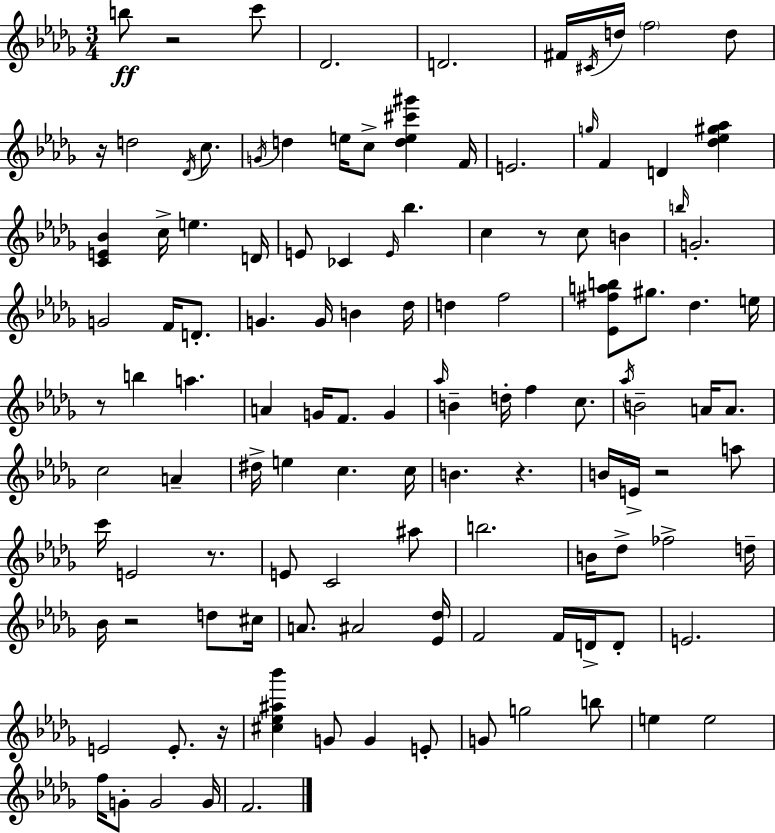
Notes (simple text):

B5/e R/h C6/e Db4/h. D4/h. F#4/s {C#4/s} D5/s F5/h D5/e R/s D5/h {Db4/s} C5/e. {G4/s} D5/q E5/s C5/e [D5,E5,C#6,G#6]/q F4/s E4/h. {G5/s} F4/q D4/q [Db5,Eb5,G#5,Ab5]/q [C4,E4,Bb4]/q C5/s E5/q. D4/s E4/e Cb4/q {E4/s} Bb5/q. C5/q R/e C5/e B4/q {B5/s} G4/h. G4/h F4/s D4/e. G4/q. G4/s B4/q Db5/s D5/q F5/h [Eb4,F#5,A5,B5]/e G#5/e. Db5/q. E5/s R/e B5/q A5/q. A4/q G4/s F4/e. G4/q {Ab5/s} B4/q D5/s F5/q C5/e. {Ab5/s} B4/h A4/s A4/e. C5/h A4/q D#5/s E5/q C5/q. C5/s B4/q. R/q. B4/s E4/s R/h A5/e C6/s E4/h R/e. E4/e C4/h A#5/e B5/h. B4/s Db5/e Fb5/h D5/s Bb4/s R/h D5/e C#5/s A4/e. A#4/h [Eb4,Db5]/s F4/h F4/s D4/s D4/e E4/h. E4/h E4/e. R/s [C#5,Eb5,A#5,Bb6]/q G4/e G4/q E4/e G4/e G5/h B5/e E5/q E5/h F5/s G4/e G4/h G4/s F4/h.